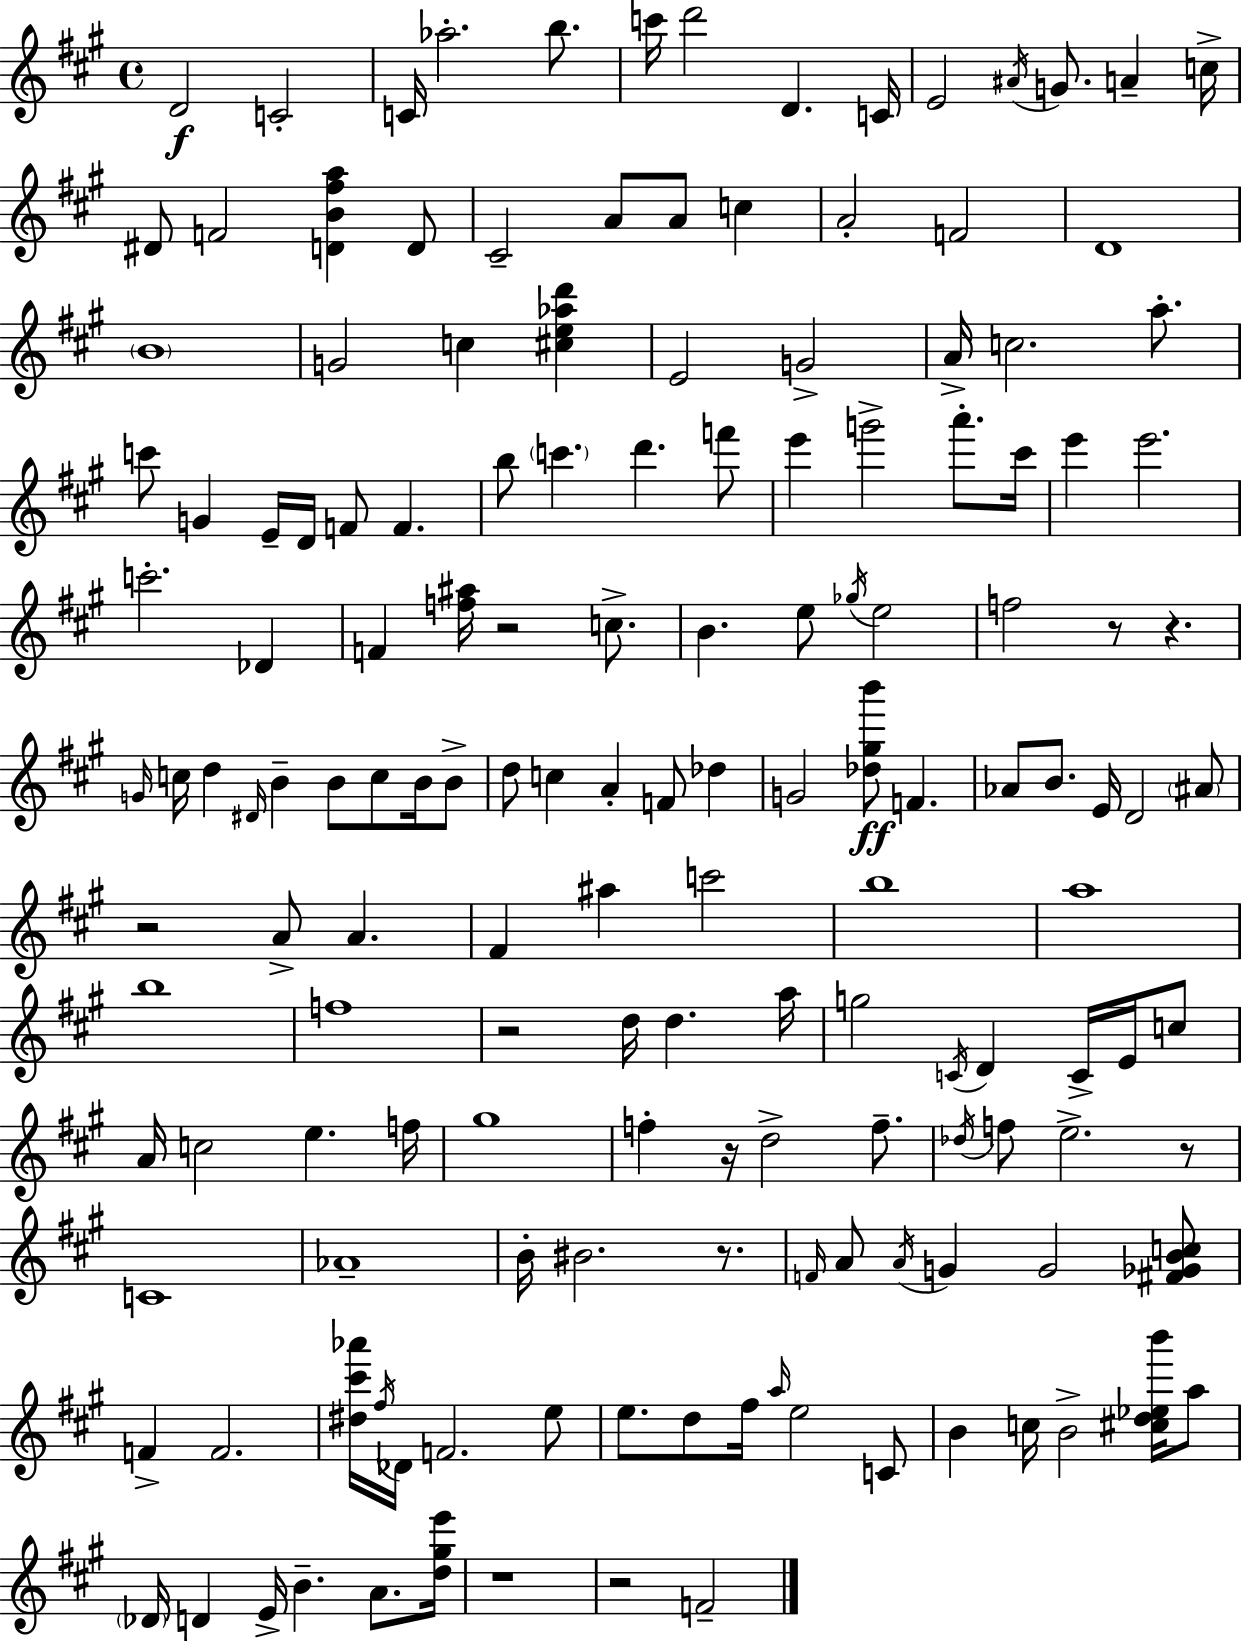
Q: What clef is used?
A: treble